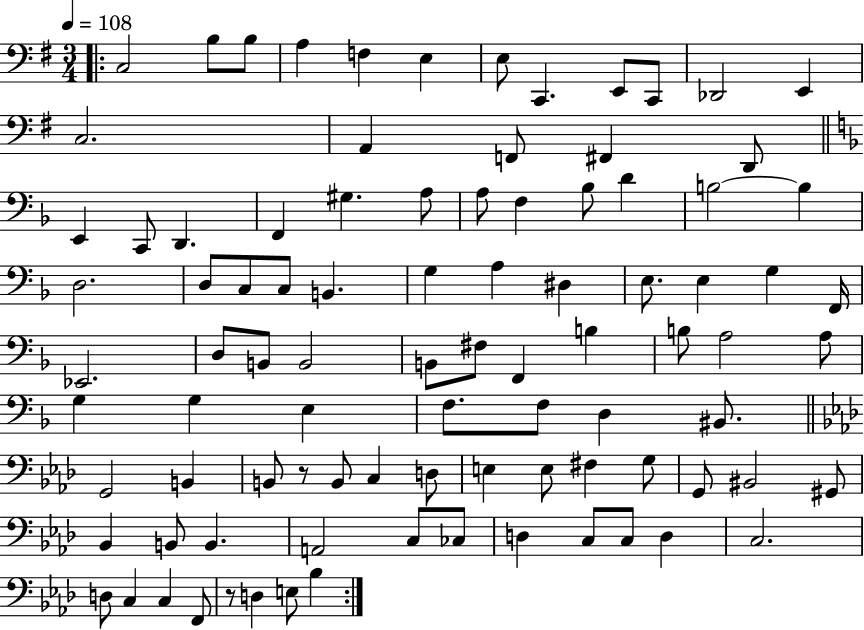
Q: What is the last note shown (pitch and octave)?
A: Bb3